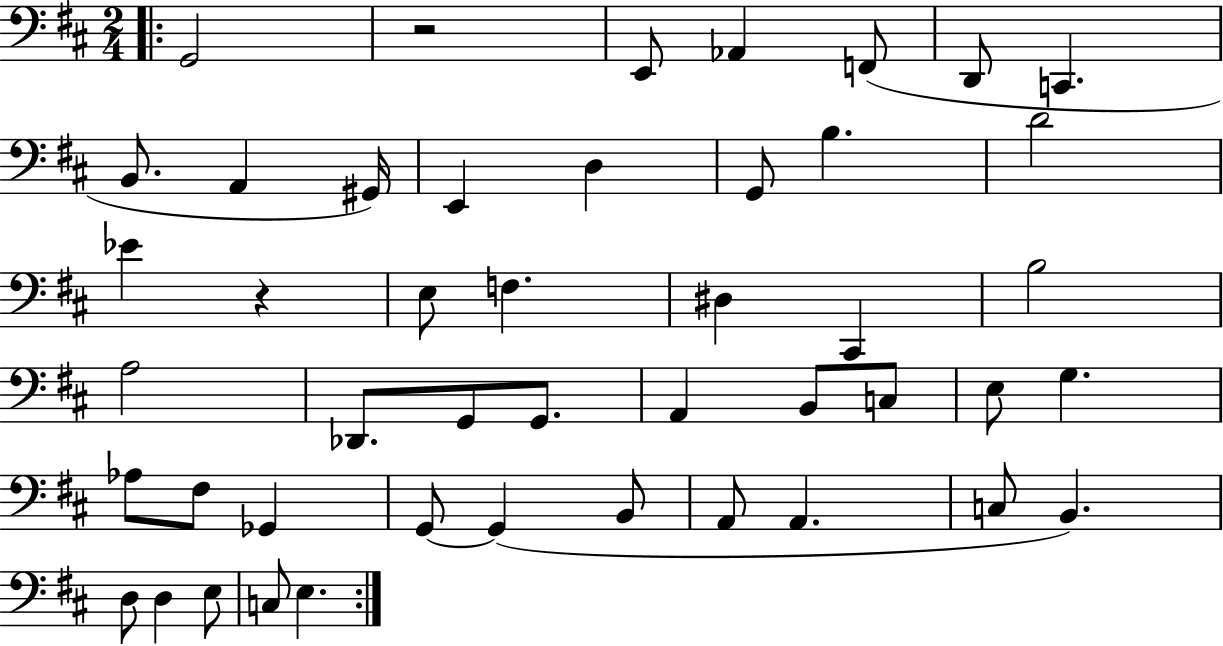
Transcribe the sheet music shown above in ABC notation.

X:1
T:
M:2/4
L:1/8
K:D clef=bass
|: G,,4 | z4 | E,, _A,,2 (=F,, | D,, =C,,3 |
B,,3/2 A,,2 ^G,,/2) | E,,2 D,2 | G,, B,3 | D4 |
_E2 z2 | E, =F,3 | ^D,2 C,,2 | B,4 |
A,4 | _D,,3/2 G,, G,,3/2 | A,,2 B,, =C, | E, G,3 |
_A, F, _G,,2 | G,,- (G,,2 B,, | A,, A,,3 | =C, B,,3) |
D, D,2 E, | =C, E,3 :|